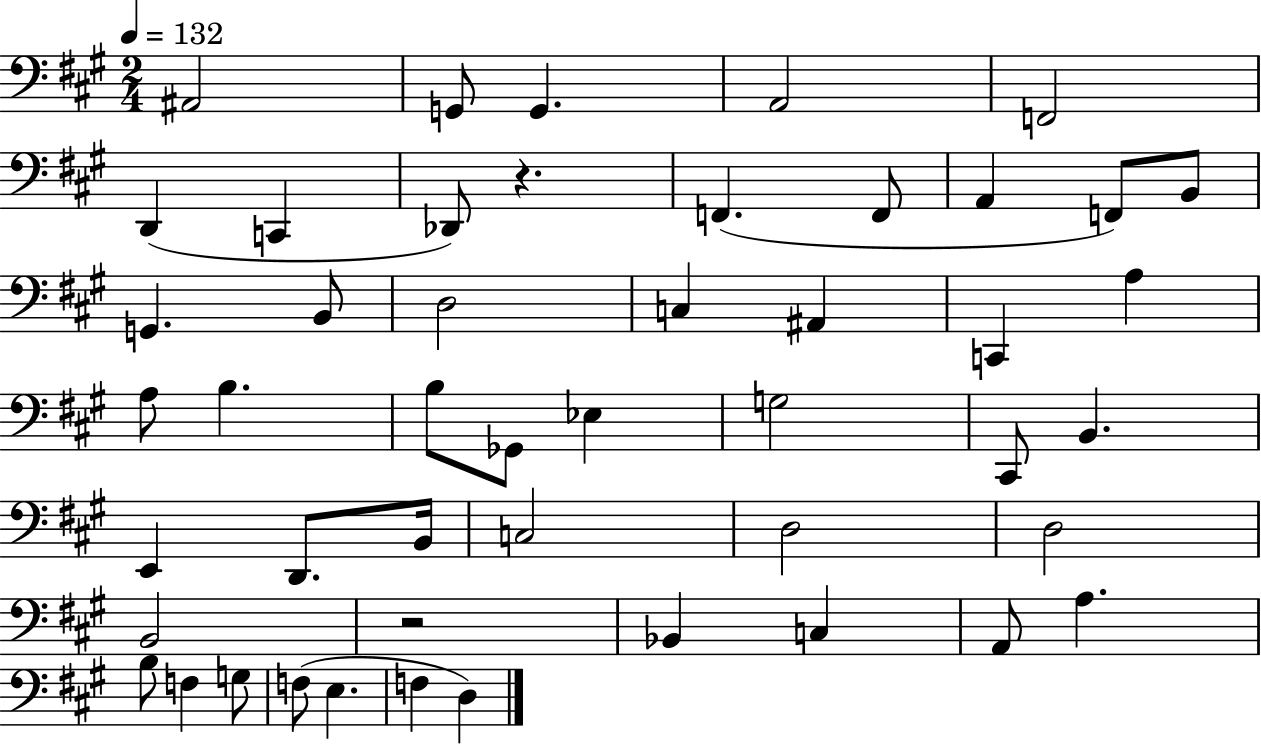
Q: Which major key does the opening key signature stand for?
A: A major